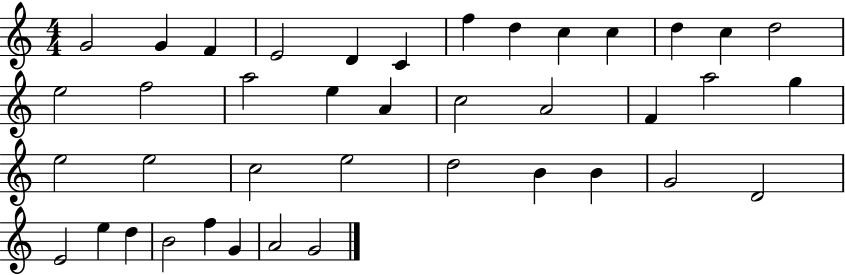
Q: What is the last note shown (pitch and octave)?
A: G4